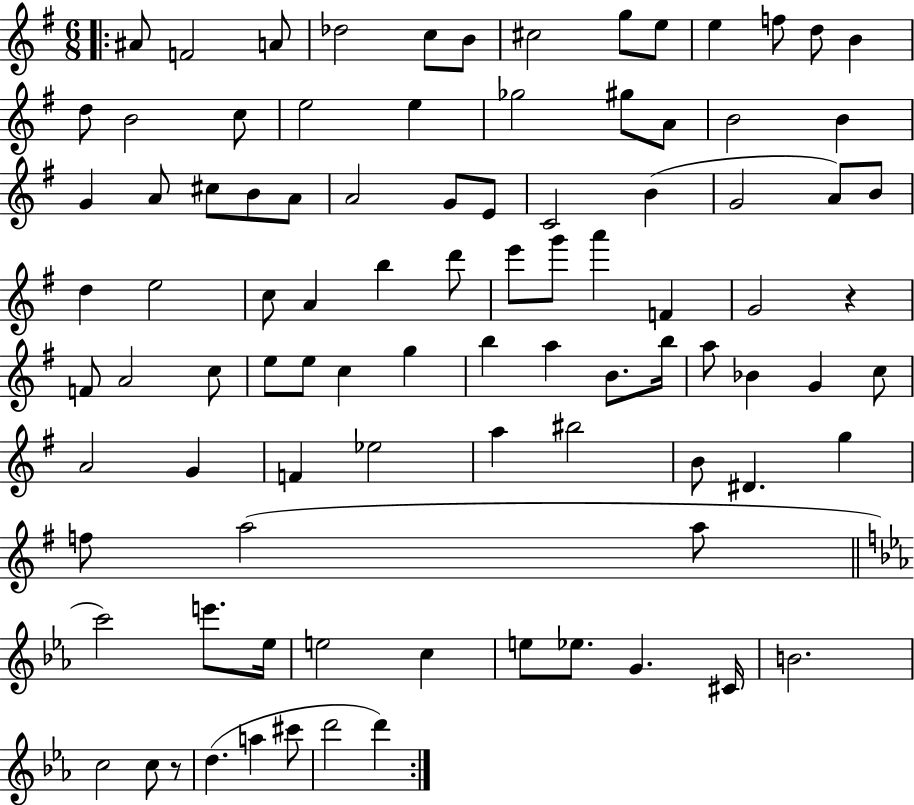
{
  \clef treble
  \numericTimeSignature
  \time 6/8
  \key g \major
  \repeat volta 2 { \bar ".|:" ais'8 f'2 a'8 | des''2 c''8 b'8 | cis''2 g''8 e''8 | e''4 f''8 d''8 b'4 | \break d''8 b'2 c''8 | e''2 e''4 | ges''2 gis''8 a'8 | b'2 b'4 | \break g'4 a'8 cis''8 b'8 a'8 | a'2 g'8 e'8 | c'2 b'4( | g'2 a'8) b'8 | \break d''4 e''2 | c''8 a'4 b''4 d'''8 | e'''8 g'''8 a'''4 f'4 | g'2 r4 | \break f'8 a'2 c''8 | e''8 e''8 c''4 g''4 | b''4 a''4 b'8. b''16 | a''8 bes'4 g'4 c''8 | \break a'2 g'4 | f'4 ees''2 | a''4 bis''2 | b'8 dis'4. g''4 | \break f''8 a''2( a''8 | \bar "||" \break \key c \minor c'''2) e'''8. ees''16 | e''2 c''4 | e''8 ees''8. g'4. cis'16 | b'2. | \break c''2 c''8 r8 | d''4.( a''4 cis'''8 | d'''2 d'''4) | }
}